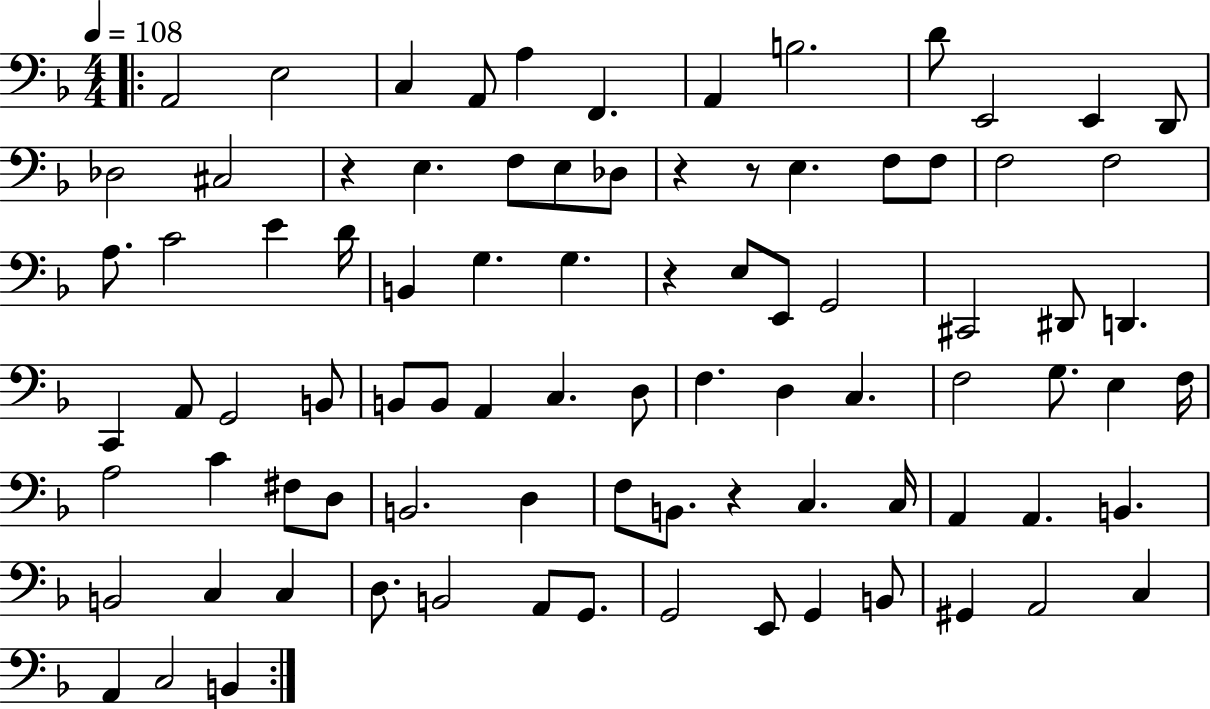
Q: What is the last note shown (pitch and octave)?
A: B2